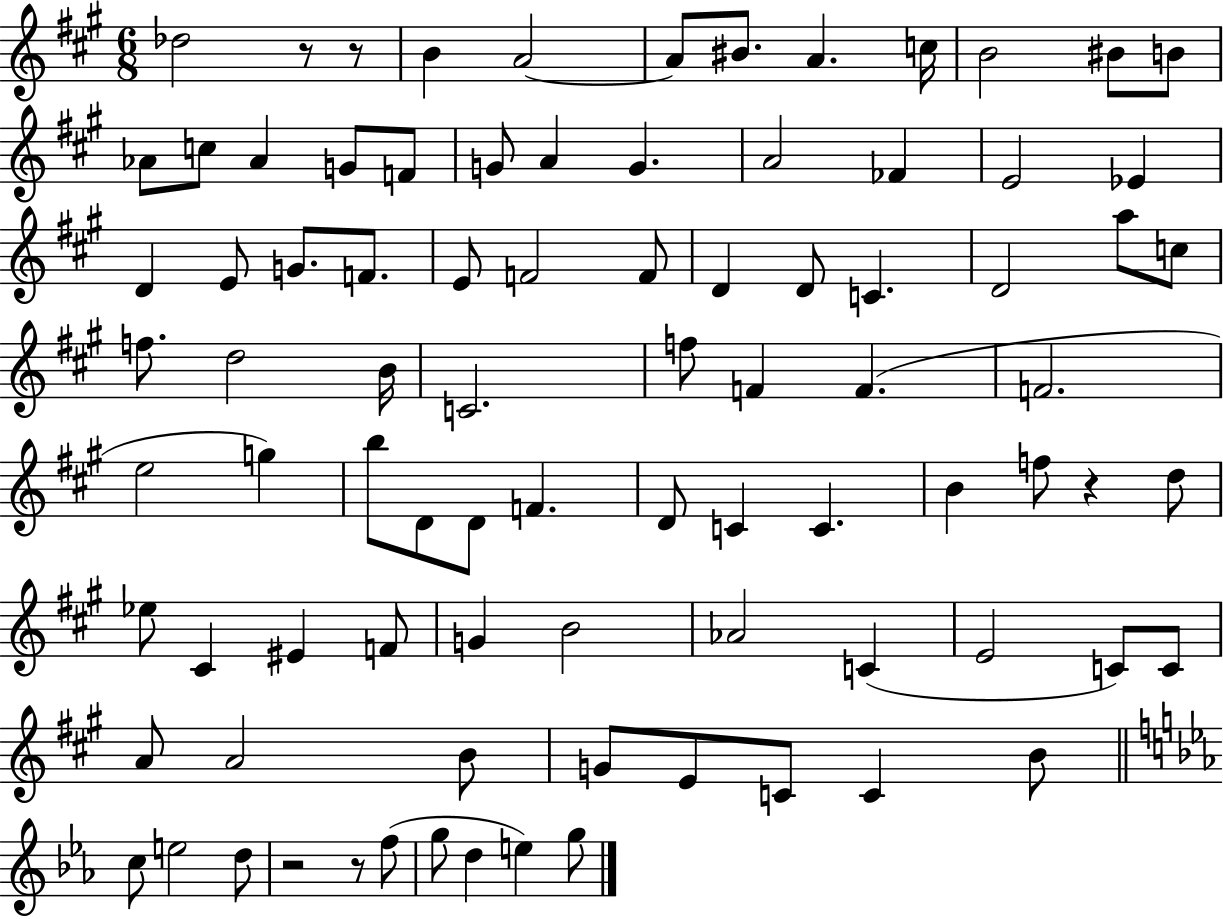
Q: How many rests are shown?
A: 5